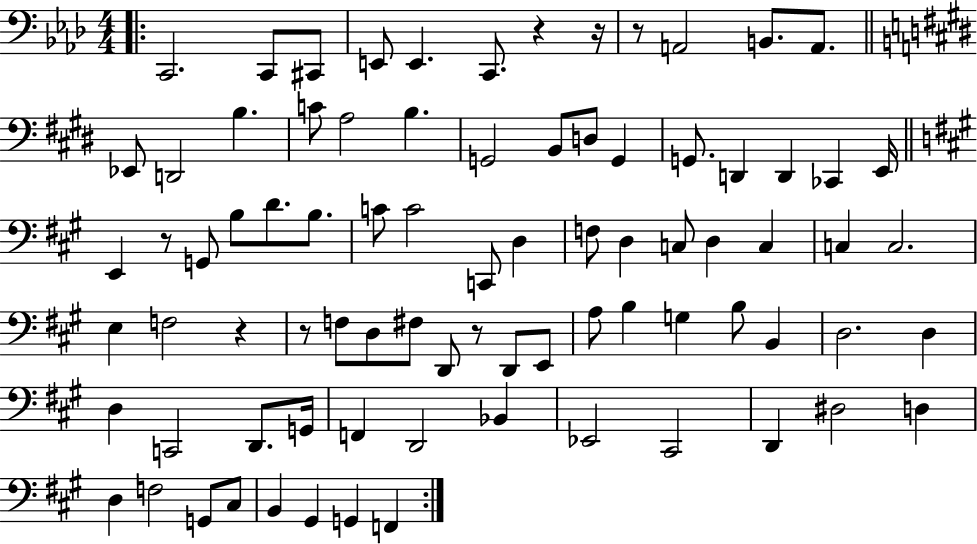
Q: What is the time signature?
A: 4/4